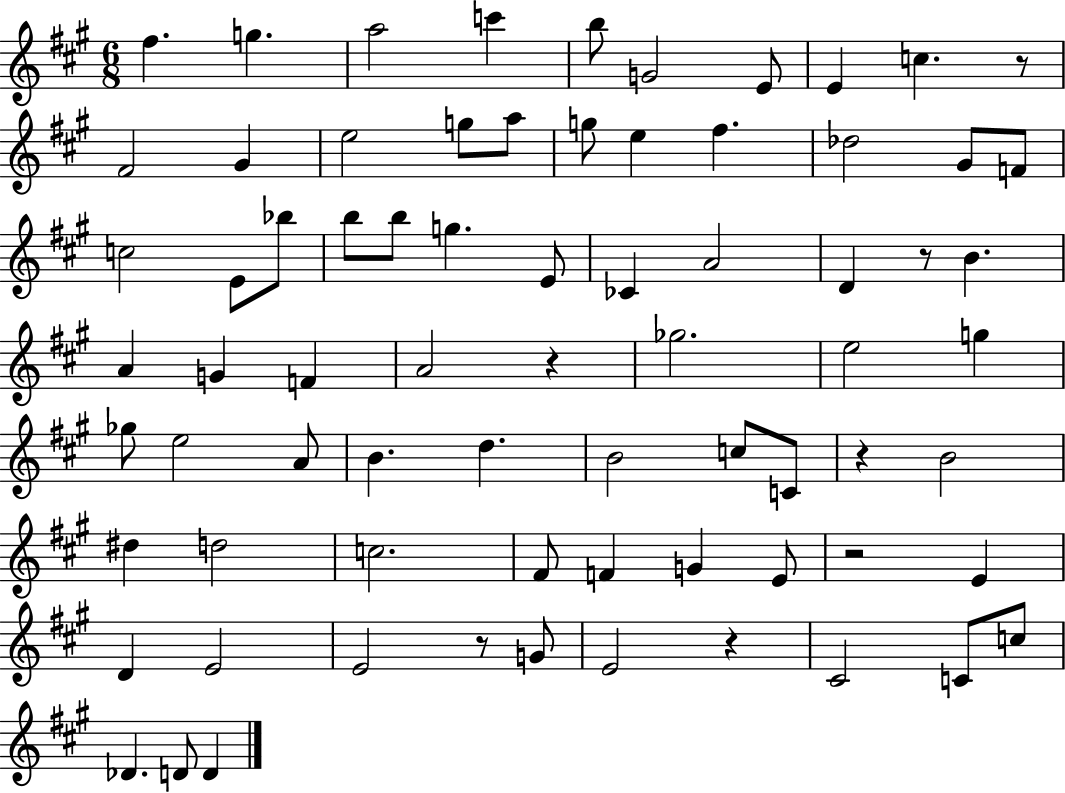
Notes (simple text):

F#5/q. G5/q. A5/h C6/q B5/e G4/h E4/e E4/q C5/q. R/e F#4/h G#4/q E5/h G5/e A5/e G5/e E5/q F#5/q. Db5/h G#4/e F4/e C5/h E4/e Bb5/e B5/e B5/e G5/q. E4/e Cb4/q A4/h D4/q R/e B4/q. A4/q G4/q F4/q A4/h R/q Gb5/h. E5/h G5/q Gb5/e E5/h A4/e B4/q. D5/q. B4/h C5/e C4/e R/q B4/h D#5/q D5/h C5/h. F#4/e F4/q G4/q E4/e R/h E4/q D4/q E4/h E4/h R/e G4/e E4/h R/q C#4/h C4/e C5/e Db4/q. D4/e D4/q